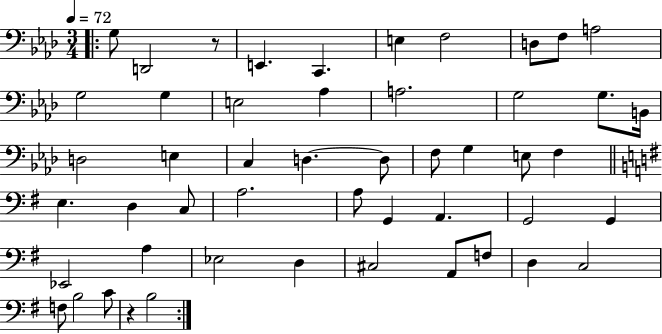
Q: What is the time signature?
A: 3/4